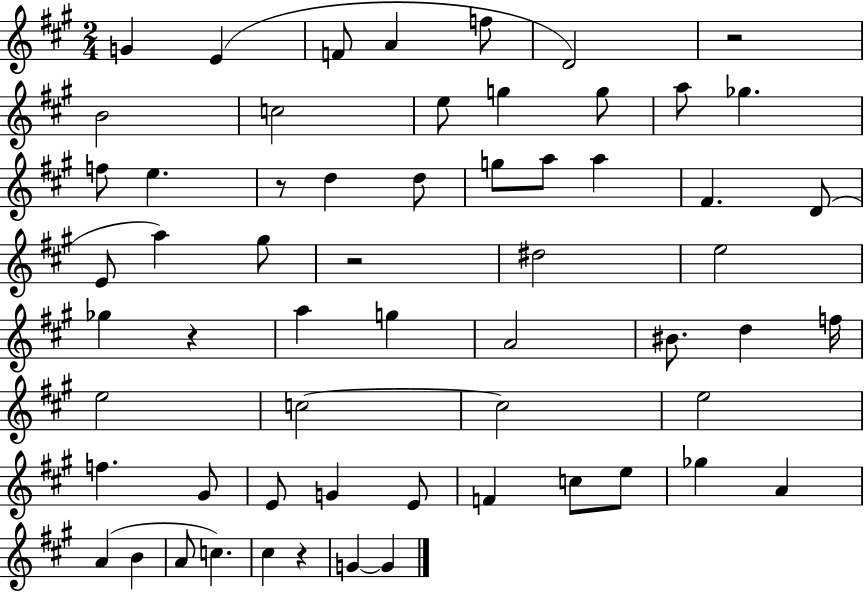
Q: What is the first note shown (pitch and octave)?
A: G4